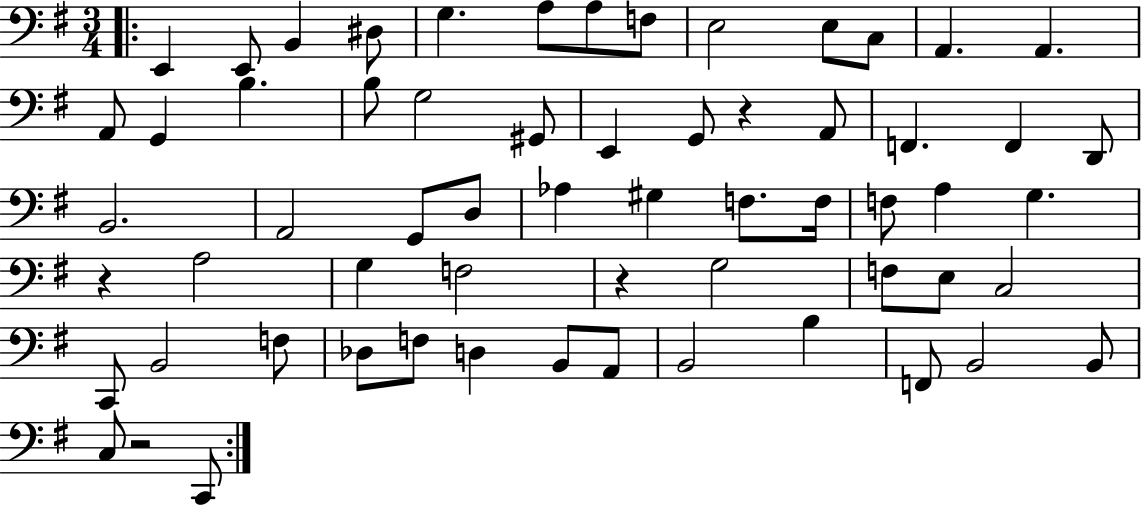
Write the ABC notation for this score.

X:1
T:
M:3/4
L:1/8
K:G clef=bass
|: E,,2 E,, B,,2 ^D, | G,3 A, A, =F, | E,4 E, C, | A,,3 A,,3 |
A,, G,,2 B,3 | B, G,4 ^G,, | E,,2 G,, z2 A,, | =F,,3 =F,,2 D,, |
B,,6 | A,,4 G,, D, | _A,2 ^G,2 =F,3/2 =F,/2 | =F, A,2 G,3 |
z2 A,4 | G,2 =F,4 | z2 G,4 | =F, E, C,4 |
C,, B,,4 =F, | _D, =F, =D,2 B,, A,, | B,,4 B,2 | =F,, B,,4 B,, |
C, z4 C,, :|